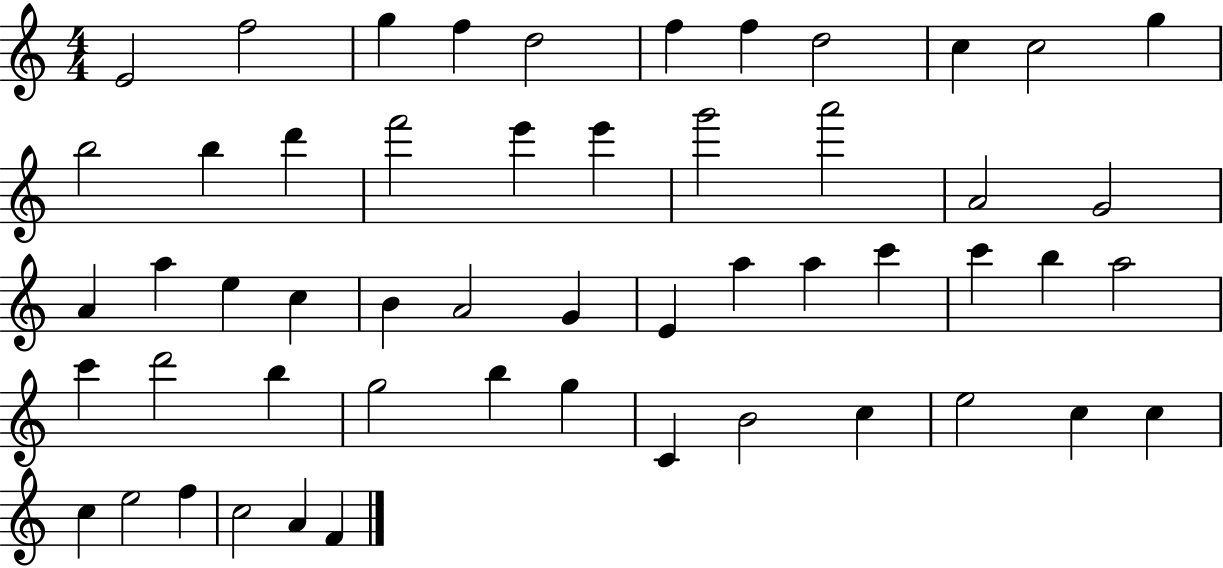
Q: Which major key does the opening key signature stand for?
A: C major